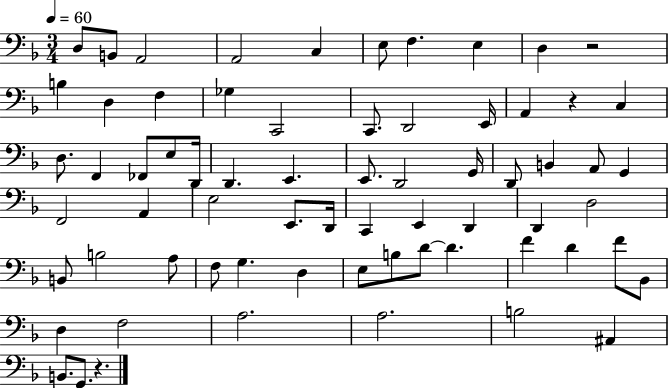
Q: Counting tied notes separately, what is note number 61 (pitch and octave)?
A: A3